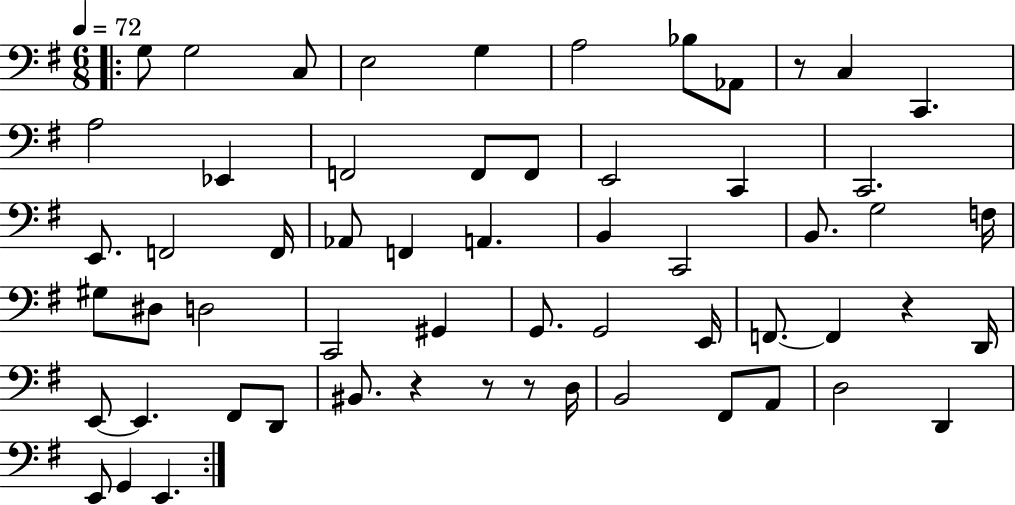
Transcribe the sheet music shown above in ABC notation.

X:1
T:
M:6/8
L:1/8
Q:1/4=72
K:G clef=bass
|: G, G,4 C, | E,4 G,2 | A,4 _B, _A,, | z C,2 C,,3 |
A,4 _E,,2 | =F,,4 =F,, =F,, | E,,4 C,,2 | C,,6 |
E,,3/2 =F,,4 =F,,/2 | _A,, =F,,2 =A,,3 | B,,2 C,,4 | B,,3/2 G,4 =F,/2 |
^G, ^D, =D,4 | C,,4 ^G,,2 | G,,3/2 G,,4 E,,/2 | =F,,3/2- =F,,2 z2 D,,/2 |
E,,- E,,3 F,, D,, | ^B,,3/2 z2 z z D,/2 | B,,4 F,, A,, | D,4 D,,2 |
E,, G,,2 E,,3 :|